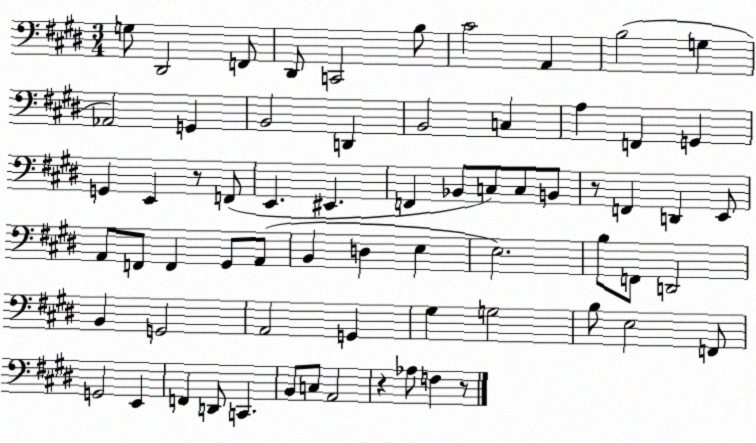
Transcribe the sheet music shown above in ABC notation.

X:1
T:
M:3/4
L:1/8
K:E clef=bass
=G, D,,4 =F,, | D,, =C,,4 B, | C4 A,,2 | (B,4 =G,2 |
_A,,4) =G,,2 | B,,4 =D,,2 | B,,4 =C,2 | A,2 =F,,2 =G,,2 |
=G,,2 E,,2 z (=F,, | E,,3 ^E,,3 | =F,,2 _B,, =C,) =C, =B,, | z =F,,2 =D,,2 E,, |
A,, =F,, =F,,2 G,, (A,, | B,,2 =D,2 E,2 | E,6) | B, =F,, =D,,4 |
B,,2 =G,,4 | A,,4 =G,,2 | G,2 =G,4 | B, E,4 =F,, |
=G,,4 E,,2 | =F,,2 =D,, =C,,3 | B,, =C, A,,4 | z2 _A, =F,2 z |]